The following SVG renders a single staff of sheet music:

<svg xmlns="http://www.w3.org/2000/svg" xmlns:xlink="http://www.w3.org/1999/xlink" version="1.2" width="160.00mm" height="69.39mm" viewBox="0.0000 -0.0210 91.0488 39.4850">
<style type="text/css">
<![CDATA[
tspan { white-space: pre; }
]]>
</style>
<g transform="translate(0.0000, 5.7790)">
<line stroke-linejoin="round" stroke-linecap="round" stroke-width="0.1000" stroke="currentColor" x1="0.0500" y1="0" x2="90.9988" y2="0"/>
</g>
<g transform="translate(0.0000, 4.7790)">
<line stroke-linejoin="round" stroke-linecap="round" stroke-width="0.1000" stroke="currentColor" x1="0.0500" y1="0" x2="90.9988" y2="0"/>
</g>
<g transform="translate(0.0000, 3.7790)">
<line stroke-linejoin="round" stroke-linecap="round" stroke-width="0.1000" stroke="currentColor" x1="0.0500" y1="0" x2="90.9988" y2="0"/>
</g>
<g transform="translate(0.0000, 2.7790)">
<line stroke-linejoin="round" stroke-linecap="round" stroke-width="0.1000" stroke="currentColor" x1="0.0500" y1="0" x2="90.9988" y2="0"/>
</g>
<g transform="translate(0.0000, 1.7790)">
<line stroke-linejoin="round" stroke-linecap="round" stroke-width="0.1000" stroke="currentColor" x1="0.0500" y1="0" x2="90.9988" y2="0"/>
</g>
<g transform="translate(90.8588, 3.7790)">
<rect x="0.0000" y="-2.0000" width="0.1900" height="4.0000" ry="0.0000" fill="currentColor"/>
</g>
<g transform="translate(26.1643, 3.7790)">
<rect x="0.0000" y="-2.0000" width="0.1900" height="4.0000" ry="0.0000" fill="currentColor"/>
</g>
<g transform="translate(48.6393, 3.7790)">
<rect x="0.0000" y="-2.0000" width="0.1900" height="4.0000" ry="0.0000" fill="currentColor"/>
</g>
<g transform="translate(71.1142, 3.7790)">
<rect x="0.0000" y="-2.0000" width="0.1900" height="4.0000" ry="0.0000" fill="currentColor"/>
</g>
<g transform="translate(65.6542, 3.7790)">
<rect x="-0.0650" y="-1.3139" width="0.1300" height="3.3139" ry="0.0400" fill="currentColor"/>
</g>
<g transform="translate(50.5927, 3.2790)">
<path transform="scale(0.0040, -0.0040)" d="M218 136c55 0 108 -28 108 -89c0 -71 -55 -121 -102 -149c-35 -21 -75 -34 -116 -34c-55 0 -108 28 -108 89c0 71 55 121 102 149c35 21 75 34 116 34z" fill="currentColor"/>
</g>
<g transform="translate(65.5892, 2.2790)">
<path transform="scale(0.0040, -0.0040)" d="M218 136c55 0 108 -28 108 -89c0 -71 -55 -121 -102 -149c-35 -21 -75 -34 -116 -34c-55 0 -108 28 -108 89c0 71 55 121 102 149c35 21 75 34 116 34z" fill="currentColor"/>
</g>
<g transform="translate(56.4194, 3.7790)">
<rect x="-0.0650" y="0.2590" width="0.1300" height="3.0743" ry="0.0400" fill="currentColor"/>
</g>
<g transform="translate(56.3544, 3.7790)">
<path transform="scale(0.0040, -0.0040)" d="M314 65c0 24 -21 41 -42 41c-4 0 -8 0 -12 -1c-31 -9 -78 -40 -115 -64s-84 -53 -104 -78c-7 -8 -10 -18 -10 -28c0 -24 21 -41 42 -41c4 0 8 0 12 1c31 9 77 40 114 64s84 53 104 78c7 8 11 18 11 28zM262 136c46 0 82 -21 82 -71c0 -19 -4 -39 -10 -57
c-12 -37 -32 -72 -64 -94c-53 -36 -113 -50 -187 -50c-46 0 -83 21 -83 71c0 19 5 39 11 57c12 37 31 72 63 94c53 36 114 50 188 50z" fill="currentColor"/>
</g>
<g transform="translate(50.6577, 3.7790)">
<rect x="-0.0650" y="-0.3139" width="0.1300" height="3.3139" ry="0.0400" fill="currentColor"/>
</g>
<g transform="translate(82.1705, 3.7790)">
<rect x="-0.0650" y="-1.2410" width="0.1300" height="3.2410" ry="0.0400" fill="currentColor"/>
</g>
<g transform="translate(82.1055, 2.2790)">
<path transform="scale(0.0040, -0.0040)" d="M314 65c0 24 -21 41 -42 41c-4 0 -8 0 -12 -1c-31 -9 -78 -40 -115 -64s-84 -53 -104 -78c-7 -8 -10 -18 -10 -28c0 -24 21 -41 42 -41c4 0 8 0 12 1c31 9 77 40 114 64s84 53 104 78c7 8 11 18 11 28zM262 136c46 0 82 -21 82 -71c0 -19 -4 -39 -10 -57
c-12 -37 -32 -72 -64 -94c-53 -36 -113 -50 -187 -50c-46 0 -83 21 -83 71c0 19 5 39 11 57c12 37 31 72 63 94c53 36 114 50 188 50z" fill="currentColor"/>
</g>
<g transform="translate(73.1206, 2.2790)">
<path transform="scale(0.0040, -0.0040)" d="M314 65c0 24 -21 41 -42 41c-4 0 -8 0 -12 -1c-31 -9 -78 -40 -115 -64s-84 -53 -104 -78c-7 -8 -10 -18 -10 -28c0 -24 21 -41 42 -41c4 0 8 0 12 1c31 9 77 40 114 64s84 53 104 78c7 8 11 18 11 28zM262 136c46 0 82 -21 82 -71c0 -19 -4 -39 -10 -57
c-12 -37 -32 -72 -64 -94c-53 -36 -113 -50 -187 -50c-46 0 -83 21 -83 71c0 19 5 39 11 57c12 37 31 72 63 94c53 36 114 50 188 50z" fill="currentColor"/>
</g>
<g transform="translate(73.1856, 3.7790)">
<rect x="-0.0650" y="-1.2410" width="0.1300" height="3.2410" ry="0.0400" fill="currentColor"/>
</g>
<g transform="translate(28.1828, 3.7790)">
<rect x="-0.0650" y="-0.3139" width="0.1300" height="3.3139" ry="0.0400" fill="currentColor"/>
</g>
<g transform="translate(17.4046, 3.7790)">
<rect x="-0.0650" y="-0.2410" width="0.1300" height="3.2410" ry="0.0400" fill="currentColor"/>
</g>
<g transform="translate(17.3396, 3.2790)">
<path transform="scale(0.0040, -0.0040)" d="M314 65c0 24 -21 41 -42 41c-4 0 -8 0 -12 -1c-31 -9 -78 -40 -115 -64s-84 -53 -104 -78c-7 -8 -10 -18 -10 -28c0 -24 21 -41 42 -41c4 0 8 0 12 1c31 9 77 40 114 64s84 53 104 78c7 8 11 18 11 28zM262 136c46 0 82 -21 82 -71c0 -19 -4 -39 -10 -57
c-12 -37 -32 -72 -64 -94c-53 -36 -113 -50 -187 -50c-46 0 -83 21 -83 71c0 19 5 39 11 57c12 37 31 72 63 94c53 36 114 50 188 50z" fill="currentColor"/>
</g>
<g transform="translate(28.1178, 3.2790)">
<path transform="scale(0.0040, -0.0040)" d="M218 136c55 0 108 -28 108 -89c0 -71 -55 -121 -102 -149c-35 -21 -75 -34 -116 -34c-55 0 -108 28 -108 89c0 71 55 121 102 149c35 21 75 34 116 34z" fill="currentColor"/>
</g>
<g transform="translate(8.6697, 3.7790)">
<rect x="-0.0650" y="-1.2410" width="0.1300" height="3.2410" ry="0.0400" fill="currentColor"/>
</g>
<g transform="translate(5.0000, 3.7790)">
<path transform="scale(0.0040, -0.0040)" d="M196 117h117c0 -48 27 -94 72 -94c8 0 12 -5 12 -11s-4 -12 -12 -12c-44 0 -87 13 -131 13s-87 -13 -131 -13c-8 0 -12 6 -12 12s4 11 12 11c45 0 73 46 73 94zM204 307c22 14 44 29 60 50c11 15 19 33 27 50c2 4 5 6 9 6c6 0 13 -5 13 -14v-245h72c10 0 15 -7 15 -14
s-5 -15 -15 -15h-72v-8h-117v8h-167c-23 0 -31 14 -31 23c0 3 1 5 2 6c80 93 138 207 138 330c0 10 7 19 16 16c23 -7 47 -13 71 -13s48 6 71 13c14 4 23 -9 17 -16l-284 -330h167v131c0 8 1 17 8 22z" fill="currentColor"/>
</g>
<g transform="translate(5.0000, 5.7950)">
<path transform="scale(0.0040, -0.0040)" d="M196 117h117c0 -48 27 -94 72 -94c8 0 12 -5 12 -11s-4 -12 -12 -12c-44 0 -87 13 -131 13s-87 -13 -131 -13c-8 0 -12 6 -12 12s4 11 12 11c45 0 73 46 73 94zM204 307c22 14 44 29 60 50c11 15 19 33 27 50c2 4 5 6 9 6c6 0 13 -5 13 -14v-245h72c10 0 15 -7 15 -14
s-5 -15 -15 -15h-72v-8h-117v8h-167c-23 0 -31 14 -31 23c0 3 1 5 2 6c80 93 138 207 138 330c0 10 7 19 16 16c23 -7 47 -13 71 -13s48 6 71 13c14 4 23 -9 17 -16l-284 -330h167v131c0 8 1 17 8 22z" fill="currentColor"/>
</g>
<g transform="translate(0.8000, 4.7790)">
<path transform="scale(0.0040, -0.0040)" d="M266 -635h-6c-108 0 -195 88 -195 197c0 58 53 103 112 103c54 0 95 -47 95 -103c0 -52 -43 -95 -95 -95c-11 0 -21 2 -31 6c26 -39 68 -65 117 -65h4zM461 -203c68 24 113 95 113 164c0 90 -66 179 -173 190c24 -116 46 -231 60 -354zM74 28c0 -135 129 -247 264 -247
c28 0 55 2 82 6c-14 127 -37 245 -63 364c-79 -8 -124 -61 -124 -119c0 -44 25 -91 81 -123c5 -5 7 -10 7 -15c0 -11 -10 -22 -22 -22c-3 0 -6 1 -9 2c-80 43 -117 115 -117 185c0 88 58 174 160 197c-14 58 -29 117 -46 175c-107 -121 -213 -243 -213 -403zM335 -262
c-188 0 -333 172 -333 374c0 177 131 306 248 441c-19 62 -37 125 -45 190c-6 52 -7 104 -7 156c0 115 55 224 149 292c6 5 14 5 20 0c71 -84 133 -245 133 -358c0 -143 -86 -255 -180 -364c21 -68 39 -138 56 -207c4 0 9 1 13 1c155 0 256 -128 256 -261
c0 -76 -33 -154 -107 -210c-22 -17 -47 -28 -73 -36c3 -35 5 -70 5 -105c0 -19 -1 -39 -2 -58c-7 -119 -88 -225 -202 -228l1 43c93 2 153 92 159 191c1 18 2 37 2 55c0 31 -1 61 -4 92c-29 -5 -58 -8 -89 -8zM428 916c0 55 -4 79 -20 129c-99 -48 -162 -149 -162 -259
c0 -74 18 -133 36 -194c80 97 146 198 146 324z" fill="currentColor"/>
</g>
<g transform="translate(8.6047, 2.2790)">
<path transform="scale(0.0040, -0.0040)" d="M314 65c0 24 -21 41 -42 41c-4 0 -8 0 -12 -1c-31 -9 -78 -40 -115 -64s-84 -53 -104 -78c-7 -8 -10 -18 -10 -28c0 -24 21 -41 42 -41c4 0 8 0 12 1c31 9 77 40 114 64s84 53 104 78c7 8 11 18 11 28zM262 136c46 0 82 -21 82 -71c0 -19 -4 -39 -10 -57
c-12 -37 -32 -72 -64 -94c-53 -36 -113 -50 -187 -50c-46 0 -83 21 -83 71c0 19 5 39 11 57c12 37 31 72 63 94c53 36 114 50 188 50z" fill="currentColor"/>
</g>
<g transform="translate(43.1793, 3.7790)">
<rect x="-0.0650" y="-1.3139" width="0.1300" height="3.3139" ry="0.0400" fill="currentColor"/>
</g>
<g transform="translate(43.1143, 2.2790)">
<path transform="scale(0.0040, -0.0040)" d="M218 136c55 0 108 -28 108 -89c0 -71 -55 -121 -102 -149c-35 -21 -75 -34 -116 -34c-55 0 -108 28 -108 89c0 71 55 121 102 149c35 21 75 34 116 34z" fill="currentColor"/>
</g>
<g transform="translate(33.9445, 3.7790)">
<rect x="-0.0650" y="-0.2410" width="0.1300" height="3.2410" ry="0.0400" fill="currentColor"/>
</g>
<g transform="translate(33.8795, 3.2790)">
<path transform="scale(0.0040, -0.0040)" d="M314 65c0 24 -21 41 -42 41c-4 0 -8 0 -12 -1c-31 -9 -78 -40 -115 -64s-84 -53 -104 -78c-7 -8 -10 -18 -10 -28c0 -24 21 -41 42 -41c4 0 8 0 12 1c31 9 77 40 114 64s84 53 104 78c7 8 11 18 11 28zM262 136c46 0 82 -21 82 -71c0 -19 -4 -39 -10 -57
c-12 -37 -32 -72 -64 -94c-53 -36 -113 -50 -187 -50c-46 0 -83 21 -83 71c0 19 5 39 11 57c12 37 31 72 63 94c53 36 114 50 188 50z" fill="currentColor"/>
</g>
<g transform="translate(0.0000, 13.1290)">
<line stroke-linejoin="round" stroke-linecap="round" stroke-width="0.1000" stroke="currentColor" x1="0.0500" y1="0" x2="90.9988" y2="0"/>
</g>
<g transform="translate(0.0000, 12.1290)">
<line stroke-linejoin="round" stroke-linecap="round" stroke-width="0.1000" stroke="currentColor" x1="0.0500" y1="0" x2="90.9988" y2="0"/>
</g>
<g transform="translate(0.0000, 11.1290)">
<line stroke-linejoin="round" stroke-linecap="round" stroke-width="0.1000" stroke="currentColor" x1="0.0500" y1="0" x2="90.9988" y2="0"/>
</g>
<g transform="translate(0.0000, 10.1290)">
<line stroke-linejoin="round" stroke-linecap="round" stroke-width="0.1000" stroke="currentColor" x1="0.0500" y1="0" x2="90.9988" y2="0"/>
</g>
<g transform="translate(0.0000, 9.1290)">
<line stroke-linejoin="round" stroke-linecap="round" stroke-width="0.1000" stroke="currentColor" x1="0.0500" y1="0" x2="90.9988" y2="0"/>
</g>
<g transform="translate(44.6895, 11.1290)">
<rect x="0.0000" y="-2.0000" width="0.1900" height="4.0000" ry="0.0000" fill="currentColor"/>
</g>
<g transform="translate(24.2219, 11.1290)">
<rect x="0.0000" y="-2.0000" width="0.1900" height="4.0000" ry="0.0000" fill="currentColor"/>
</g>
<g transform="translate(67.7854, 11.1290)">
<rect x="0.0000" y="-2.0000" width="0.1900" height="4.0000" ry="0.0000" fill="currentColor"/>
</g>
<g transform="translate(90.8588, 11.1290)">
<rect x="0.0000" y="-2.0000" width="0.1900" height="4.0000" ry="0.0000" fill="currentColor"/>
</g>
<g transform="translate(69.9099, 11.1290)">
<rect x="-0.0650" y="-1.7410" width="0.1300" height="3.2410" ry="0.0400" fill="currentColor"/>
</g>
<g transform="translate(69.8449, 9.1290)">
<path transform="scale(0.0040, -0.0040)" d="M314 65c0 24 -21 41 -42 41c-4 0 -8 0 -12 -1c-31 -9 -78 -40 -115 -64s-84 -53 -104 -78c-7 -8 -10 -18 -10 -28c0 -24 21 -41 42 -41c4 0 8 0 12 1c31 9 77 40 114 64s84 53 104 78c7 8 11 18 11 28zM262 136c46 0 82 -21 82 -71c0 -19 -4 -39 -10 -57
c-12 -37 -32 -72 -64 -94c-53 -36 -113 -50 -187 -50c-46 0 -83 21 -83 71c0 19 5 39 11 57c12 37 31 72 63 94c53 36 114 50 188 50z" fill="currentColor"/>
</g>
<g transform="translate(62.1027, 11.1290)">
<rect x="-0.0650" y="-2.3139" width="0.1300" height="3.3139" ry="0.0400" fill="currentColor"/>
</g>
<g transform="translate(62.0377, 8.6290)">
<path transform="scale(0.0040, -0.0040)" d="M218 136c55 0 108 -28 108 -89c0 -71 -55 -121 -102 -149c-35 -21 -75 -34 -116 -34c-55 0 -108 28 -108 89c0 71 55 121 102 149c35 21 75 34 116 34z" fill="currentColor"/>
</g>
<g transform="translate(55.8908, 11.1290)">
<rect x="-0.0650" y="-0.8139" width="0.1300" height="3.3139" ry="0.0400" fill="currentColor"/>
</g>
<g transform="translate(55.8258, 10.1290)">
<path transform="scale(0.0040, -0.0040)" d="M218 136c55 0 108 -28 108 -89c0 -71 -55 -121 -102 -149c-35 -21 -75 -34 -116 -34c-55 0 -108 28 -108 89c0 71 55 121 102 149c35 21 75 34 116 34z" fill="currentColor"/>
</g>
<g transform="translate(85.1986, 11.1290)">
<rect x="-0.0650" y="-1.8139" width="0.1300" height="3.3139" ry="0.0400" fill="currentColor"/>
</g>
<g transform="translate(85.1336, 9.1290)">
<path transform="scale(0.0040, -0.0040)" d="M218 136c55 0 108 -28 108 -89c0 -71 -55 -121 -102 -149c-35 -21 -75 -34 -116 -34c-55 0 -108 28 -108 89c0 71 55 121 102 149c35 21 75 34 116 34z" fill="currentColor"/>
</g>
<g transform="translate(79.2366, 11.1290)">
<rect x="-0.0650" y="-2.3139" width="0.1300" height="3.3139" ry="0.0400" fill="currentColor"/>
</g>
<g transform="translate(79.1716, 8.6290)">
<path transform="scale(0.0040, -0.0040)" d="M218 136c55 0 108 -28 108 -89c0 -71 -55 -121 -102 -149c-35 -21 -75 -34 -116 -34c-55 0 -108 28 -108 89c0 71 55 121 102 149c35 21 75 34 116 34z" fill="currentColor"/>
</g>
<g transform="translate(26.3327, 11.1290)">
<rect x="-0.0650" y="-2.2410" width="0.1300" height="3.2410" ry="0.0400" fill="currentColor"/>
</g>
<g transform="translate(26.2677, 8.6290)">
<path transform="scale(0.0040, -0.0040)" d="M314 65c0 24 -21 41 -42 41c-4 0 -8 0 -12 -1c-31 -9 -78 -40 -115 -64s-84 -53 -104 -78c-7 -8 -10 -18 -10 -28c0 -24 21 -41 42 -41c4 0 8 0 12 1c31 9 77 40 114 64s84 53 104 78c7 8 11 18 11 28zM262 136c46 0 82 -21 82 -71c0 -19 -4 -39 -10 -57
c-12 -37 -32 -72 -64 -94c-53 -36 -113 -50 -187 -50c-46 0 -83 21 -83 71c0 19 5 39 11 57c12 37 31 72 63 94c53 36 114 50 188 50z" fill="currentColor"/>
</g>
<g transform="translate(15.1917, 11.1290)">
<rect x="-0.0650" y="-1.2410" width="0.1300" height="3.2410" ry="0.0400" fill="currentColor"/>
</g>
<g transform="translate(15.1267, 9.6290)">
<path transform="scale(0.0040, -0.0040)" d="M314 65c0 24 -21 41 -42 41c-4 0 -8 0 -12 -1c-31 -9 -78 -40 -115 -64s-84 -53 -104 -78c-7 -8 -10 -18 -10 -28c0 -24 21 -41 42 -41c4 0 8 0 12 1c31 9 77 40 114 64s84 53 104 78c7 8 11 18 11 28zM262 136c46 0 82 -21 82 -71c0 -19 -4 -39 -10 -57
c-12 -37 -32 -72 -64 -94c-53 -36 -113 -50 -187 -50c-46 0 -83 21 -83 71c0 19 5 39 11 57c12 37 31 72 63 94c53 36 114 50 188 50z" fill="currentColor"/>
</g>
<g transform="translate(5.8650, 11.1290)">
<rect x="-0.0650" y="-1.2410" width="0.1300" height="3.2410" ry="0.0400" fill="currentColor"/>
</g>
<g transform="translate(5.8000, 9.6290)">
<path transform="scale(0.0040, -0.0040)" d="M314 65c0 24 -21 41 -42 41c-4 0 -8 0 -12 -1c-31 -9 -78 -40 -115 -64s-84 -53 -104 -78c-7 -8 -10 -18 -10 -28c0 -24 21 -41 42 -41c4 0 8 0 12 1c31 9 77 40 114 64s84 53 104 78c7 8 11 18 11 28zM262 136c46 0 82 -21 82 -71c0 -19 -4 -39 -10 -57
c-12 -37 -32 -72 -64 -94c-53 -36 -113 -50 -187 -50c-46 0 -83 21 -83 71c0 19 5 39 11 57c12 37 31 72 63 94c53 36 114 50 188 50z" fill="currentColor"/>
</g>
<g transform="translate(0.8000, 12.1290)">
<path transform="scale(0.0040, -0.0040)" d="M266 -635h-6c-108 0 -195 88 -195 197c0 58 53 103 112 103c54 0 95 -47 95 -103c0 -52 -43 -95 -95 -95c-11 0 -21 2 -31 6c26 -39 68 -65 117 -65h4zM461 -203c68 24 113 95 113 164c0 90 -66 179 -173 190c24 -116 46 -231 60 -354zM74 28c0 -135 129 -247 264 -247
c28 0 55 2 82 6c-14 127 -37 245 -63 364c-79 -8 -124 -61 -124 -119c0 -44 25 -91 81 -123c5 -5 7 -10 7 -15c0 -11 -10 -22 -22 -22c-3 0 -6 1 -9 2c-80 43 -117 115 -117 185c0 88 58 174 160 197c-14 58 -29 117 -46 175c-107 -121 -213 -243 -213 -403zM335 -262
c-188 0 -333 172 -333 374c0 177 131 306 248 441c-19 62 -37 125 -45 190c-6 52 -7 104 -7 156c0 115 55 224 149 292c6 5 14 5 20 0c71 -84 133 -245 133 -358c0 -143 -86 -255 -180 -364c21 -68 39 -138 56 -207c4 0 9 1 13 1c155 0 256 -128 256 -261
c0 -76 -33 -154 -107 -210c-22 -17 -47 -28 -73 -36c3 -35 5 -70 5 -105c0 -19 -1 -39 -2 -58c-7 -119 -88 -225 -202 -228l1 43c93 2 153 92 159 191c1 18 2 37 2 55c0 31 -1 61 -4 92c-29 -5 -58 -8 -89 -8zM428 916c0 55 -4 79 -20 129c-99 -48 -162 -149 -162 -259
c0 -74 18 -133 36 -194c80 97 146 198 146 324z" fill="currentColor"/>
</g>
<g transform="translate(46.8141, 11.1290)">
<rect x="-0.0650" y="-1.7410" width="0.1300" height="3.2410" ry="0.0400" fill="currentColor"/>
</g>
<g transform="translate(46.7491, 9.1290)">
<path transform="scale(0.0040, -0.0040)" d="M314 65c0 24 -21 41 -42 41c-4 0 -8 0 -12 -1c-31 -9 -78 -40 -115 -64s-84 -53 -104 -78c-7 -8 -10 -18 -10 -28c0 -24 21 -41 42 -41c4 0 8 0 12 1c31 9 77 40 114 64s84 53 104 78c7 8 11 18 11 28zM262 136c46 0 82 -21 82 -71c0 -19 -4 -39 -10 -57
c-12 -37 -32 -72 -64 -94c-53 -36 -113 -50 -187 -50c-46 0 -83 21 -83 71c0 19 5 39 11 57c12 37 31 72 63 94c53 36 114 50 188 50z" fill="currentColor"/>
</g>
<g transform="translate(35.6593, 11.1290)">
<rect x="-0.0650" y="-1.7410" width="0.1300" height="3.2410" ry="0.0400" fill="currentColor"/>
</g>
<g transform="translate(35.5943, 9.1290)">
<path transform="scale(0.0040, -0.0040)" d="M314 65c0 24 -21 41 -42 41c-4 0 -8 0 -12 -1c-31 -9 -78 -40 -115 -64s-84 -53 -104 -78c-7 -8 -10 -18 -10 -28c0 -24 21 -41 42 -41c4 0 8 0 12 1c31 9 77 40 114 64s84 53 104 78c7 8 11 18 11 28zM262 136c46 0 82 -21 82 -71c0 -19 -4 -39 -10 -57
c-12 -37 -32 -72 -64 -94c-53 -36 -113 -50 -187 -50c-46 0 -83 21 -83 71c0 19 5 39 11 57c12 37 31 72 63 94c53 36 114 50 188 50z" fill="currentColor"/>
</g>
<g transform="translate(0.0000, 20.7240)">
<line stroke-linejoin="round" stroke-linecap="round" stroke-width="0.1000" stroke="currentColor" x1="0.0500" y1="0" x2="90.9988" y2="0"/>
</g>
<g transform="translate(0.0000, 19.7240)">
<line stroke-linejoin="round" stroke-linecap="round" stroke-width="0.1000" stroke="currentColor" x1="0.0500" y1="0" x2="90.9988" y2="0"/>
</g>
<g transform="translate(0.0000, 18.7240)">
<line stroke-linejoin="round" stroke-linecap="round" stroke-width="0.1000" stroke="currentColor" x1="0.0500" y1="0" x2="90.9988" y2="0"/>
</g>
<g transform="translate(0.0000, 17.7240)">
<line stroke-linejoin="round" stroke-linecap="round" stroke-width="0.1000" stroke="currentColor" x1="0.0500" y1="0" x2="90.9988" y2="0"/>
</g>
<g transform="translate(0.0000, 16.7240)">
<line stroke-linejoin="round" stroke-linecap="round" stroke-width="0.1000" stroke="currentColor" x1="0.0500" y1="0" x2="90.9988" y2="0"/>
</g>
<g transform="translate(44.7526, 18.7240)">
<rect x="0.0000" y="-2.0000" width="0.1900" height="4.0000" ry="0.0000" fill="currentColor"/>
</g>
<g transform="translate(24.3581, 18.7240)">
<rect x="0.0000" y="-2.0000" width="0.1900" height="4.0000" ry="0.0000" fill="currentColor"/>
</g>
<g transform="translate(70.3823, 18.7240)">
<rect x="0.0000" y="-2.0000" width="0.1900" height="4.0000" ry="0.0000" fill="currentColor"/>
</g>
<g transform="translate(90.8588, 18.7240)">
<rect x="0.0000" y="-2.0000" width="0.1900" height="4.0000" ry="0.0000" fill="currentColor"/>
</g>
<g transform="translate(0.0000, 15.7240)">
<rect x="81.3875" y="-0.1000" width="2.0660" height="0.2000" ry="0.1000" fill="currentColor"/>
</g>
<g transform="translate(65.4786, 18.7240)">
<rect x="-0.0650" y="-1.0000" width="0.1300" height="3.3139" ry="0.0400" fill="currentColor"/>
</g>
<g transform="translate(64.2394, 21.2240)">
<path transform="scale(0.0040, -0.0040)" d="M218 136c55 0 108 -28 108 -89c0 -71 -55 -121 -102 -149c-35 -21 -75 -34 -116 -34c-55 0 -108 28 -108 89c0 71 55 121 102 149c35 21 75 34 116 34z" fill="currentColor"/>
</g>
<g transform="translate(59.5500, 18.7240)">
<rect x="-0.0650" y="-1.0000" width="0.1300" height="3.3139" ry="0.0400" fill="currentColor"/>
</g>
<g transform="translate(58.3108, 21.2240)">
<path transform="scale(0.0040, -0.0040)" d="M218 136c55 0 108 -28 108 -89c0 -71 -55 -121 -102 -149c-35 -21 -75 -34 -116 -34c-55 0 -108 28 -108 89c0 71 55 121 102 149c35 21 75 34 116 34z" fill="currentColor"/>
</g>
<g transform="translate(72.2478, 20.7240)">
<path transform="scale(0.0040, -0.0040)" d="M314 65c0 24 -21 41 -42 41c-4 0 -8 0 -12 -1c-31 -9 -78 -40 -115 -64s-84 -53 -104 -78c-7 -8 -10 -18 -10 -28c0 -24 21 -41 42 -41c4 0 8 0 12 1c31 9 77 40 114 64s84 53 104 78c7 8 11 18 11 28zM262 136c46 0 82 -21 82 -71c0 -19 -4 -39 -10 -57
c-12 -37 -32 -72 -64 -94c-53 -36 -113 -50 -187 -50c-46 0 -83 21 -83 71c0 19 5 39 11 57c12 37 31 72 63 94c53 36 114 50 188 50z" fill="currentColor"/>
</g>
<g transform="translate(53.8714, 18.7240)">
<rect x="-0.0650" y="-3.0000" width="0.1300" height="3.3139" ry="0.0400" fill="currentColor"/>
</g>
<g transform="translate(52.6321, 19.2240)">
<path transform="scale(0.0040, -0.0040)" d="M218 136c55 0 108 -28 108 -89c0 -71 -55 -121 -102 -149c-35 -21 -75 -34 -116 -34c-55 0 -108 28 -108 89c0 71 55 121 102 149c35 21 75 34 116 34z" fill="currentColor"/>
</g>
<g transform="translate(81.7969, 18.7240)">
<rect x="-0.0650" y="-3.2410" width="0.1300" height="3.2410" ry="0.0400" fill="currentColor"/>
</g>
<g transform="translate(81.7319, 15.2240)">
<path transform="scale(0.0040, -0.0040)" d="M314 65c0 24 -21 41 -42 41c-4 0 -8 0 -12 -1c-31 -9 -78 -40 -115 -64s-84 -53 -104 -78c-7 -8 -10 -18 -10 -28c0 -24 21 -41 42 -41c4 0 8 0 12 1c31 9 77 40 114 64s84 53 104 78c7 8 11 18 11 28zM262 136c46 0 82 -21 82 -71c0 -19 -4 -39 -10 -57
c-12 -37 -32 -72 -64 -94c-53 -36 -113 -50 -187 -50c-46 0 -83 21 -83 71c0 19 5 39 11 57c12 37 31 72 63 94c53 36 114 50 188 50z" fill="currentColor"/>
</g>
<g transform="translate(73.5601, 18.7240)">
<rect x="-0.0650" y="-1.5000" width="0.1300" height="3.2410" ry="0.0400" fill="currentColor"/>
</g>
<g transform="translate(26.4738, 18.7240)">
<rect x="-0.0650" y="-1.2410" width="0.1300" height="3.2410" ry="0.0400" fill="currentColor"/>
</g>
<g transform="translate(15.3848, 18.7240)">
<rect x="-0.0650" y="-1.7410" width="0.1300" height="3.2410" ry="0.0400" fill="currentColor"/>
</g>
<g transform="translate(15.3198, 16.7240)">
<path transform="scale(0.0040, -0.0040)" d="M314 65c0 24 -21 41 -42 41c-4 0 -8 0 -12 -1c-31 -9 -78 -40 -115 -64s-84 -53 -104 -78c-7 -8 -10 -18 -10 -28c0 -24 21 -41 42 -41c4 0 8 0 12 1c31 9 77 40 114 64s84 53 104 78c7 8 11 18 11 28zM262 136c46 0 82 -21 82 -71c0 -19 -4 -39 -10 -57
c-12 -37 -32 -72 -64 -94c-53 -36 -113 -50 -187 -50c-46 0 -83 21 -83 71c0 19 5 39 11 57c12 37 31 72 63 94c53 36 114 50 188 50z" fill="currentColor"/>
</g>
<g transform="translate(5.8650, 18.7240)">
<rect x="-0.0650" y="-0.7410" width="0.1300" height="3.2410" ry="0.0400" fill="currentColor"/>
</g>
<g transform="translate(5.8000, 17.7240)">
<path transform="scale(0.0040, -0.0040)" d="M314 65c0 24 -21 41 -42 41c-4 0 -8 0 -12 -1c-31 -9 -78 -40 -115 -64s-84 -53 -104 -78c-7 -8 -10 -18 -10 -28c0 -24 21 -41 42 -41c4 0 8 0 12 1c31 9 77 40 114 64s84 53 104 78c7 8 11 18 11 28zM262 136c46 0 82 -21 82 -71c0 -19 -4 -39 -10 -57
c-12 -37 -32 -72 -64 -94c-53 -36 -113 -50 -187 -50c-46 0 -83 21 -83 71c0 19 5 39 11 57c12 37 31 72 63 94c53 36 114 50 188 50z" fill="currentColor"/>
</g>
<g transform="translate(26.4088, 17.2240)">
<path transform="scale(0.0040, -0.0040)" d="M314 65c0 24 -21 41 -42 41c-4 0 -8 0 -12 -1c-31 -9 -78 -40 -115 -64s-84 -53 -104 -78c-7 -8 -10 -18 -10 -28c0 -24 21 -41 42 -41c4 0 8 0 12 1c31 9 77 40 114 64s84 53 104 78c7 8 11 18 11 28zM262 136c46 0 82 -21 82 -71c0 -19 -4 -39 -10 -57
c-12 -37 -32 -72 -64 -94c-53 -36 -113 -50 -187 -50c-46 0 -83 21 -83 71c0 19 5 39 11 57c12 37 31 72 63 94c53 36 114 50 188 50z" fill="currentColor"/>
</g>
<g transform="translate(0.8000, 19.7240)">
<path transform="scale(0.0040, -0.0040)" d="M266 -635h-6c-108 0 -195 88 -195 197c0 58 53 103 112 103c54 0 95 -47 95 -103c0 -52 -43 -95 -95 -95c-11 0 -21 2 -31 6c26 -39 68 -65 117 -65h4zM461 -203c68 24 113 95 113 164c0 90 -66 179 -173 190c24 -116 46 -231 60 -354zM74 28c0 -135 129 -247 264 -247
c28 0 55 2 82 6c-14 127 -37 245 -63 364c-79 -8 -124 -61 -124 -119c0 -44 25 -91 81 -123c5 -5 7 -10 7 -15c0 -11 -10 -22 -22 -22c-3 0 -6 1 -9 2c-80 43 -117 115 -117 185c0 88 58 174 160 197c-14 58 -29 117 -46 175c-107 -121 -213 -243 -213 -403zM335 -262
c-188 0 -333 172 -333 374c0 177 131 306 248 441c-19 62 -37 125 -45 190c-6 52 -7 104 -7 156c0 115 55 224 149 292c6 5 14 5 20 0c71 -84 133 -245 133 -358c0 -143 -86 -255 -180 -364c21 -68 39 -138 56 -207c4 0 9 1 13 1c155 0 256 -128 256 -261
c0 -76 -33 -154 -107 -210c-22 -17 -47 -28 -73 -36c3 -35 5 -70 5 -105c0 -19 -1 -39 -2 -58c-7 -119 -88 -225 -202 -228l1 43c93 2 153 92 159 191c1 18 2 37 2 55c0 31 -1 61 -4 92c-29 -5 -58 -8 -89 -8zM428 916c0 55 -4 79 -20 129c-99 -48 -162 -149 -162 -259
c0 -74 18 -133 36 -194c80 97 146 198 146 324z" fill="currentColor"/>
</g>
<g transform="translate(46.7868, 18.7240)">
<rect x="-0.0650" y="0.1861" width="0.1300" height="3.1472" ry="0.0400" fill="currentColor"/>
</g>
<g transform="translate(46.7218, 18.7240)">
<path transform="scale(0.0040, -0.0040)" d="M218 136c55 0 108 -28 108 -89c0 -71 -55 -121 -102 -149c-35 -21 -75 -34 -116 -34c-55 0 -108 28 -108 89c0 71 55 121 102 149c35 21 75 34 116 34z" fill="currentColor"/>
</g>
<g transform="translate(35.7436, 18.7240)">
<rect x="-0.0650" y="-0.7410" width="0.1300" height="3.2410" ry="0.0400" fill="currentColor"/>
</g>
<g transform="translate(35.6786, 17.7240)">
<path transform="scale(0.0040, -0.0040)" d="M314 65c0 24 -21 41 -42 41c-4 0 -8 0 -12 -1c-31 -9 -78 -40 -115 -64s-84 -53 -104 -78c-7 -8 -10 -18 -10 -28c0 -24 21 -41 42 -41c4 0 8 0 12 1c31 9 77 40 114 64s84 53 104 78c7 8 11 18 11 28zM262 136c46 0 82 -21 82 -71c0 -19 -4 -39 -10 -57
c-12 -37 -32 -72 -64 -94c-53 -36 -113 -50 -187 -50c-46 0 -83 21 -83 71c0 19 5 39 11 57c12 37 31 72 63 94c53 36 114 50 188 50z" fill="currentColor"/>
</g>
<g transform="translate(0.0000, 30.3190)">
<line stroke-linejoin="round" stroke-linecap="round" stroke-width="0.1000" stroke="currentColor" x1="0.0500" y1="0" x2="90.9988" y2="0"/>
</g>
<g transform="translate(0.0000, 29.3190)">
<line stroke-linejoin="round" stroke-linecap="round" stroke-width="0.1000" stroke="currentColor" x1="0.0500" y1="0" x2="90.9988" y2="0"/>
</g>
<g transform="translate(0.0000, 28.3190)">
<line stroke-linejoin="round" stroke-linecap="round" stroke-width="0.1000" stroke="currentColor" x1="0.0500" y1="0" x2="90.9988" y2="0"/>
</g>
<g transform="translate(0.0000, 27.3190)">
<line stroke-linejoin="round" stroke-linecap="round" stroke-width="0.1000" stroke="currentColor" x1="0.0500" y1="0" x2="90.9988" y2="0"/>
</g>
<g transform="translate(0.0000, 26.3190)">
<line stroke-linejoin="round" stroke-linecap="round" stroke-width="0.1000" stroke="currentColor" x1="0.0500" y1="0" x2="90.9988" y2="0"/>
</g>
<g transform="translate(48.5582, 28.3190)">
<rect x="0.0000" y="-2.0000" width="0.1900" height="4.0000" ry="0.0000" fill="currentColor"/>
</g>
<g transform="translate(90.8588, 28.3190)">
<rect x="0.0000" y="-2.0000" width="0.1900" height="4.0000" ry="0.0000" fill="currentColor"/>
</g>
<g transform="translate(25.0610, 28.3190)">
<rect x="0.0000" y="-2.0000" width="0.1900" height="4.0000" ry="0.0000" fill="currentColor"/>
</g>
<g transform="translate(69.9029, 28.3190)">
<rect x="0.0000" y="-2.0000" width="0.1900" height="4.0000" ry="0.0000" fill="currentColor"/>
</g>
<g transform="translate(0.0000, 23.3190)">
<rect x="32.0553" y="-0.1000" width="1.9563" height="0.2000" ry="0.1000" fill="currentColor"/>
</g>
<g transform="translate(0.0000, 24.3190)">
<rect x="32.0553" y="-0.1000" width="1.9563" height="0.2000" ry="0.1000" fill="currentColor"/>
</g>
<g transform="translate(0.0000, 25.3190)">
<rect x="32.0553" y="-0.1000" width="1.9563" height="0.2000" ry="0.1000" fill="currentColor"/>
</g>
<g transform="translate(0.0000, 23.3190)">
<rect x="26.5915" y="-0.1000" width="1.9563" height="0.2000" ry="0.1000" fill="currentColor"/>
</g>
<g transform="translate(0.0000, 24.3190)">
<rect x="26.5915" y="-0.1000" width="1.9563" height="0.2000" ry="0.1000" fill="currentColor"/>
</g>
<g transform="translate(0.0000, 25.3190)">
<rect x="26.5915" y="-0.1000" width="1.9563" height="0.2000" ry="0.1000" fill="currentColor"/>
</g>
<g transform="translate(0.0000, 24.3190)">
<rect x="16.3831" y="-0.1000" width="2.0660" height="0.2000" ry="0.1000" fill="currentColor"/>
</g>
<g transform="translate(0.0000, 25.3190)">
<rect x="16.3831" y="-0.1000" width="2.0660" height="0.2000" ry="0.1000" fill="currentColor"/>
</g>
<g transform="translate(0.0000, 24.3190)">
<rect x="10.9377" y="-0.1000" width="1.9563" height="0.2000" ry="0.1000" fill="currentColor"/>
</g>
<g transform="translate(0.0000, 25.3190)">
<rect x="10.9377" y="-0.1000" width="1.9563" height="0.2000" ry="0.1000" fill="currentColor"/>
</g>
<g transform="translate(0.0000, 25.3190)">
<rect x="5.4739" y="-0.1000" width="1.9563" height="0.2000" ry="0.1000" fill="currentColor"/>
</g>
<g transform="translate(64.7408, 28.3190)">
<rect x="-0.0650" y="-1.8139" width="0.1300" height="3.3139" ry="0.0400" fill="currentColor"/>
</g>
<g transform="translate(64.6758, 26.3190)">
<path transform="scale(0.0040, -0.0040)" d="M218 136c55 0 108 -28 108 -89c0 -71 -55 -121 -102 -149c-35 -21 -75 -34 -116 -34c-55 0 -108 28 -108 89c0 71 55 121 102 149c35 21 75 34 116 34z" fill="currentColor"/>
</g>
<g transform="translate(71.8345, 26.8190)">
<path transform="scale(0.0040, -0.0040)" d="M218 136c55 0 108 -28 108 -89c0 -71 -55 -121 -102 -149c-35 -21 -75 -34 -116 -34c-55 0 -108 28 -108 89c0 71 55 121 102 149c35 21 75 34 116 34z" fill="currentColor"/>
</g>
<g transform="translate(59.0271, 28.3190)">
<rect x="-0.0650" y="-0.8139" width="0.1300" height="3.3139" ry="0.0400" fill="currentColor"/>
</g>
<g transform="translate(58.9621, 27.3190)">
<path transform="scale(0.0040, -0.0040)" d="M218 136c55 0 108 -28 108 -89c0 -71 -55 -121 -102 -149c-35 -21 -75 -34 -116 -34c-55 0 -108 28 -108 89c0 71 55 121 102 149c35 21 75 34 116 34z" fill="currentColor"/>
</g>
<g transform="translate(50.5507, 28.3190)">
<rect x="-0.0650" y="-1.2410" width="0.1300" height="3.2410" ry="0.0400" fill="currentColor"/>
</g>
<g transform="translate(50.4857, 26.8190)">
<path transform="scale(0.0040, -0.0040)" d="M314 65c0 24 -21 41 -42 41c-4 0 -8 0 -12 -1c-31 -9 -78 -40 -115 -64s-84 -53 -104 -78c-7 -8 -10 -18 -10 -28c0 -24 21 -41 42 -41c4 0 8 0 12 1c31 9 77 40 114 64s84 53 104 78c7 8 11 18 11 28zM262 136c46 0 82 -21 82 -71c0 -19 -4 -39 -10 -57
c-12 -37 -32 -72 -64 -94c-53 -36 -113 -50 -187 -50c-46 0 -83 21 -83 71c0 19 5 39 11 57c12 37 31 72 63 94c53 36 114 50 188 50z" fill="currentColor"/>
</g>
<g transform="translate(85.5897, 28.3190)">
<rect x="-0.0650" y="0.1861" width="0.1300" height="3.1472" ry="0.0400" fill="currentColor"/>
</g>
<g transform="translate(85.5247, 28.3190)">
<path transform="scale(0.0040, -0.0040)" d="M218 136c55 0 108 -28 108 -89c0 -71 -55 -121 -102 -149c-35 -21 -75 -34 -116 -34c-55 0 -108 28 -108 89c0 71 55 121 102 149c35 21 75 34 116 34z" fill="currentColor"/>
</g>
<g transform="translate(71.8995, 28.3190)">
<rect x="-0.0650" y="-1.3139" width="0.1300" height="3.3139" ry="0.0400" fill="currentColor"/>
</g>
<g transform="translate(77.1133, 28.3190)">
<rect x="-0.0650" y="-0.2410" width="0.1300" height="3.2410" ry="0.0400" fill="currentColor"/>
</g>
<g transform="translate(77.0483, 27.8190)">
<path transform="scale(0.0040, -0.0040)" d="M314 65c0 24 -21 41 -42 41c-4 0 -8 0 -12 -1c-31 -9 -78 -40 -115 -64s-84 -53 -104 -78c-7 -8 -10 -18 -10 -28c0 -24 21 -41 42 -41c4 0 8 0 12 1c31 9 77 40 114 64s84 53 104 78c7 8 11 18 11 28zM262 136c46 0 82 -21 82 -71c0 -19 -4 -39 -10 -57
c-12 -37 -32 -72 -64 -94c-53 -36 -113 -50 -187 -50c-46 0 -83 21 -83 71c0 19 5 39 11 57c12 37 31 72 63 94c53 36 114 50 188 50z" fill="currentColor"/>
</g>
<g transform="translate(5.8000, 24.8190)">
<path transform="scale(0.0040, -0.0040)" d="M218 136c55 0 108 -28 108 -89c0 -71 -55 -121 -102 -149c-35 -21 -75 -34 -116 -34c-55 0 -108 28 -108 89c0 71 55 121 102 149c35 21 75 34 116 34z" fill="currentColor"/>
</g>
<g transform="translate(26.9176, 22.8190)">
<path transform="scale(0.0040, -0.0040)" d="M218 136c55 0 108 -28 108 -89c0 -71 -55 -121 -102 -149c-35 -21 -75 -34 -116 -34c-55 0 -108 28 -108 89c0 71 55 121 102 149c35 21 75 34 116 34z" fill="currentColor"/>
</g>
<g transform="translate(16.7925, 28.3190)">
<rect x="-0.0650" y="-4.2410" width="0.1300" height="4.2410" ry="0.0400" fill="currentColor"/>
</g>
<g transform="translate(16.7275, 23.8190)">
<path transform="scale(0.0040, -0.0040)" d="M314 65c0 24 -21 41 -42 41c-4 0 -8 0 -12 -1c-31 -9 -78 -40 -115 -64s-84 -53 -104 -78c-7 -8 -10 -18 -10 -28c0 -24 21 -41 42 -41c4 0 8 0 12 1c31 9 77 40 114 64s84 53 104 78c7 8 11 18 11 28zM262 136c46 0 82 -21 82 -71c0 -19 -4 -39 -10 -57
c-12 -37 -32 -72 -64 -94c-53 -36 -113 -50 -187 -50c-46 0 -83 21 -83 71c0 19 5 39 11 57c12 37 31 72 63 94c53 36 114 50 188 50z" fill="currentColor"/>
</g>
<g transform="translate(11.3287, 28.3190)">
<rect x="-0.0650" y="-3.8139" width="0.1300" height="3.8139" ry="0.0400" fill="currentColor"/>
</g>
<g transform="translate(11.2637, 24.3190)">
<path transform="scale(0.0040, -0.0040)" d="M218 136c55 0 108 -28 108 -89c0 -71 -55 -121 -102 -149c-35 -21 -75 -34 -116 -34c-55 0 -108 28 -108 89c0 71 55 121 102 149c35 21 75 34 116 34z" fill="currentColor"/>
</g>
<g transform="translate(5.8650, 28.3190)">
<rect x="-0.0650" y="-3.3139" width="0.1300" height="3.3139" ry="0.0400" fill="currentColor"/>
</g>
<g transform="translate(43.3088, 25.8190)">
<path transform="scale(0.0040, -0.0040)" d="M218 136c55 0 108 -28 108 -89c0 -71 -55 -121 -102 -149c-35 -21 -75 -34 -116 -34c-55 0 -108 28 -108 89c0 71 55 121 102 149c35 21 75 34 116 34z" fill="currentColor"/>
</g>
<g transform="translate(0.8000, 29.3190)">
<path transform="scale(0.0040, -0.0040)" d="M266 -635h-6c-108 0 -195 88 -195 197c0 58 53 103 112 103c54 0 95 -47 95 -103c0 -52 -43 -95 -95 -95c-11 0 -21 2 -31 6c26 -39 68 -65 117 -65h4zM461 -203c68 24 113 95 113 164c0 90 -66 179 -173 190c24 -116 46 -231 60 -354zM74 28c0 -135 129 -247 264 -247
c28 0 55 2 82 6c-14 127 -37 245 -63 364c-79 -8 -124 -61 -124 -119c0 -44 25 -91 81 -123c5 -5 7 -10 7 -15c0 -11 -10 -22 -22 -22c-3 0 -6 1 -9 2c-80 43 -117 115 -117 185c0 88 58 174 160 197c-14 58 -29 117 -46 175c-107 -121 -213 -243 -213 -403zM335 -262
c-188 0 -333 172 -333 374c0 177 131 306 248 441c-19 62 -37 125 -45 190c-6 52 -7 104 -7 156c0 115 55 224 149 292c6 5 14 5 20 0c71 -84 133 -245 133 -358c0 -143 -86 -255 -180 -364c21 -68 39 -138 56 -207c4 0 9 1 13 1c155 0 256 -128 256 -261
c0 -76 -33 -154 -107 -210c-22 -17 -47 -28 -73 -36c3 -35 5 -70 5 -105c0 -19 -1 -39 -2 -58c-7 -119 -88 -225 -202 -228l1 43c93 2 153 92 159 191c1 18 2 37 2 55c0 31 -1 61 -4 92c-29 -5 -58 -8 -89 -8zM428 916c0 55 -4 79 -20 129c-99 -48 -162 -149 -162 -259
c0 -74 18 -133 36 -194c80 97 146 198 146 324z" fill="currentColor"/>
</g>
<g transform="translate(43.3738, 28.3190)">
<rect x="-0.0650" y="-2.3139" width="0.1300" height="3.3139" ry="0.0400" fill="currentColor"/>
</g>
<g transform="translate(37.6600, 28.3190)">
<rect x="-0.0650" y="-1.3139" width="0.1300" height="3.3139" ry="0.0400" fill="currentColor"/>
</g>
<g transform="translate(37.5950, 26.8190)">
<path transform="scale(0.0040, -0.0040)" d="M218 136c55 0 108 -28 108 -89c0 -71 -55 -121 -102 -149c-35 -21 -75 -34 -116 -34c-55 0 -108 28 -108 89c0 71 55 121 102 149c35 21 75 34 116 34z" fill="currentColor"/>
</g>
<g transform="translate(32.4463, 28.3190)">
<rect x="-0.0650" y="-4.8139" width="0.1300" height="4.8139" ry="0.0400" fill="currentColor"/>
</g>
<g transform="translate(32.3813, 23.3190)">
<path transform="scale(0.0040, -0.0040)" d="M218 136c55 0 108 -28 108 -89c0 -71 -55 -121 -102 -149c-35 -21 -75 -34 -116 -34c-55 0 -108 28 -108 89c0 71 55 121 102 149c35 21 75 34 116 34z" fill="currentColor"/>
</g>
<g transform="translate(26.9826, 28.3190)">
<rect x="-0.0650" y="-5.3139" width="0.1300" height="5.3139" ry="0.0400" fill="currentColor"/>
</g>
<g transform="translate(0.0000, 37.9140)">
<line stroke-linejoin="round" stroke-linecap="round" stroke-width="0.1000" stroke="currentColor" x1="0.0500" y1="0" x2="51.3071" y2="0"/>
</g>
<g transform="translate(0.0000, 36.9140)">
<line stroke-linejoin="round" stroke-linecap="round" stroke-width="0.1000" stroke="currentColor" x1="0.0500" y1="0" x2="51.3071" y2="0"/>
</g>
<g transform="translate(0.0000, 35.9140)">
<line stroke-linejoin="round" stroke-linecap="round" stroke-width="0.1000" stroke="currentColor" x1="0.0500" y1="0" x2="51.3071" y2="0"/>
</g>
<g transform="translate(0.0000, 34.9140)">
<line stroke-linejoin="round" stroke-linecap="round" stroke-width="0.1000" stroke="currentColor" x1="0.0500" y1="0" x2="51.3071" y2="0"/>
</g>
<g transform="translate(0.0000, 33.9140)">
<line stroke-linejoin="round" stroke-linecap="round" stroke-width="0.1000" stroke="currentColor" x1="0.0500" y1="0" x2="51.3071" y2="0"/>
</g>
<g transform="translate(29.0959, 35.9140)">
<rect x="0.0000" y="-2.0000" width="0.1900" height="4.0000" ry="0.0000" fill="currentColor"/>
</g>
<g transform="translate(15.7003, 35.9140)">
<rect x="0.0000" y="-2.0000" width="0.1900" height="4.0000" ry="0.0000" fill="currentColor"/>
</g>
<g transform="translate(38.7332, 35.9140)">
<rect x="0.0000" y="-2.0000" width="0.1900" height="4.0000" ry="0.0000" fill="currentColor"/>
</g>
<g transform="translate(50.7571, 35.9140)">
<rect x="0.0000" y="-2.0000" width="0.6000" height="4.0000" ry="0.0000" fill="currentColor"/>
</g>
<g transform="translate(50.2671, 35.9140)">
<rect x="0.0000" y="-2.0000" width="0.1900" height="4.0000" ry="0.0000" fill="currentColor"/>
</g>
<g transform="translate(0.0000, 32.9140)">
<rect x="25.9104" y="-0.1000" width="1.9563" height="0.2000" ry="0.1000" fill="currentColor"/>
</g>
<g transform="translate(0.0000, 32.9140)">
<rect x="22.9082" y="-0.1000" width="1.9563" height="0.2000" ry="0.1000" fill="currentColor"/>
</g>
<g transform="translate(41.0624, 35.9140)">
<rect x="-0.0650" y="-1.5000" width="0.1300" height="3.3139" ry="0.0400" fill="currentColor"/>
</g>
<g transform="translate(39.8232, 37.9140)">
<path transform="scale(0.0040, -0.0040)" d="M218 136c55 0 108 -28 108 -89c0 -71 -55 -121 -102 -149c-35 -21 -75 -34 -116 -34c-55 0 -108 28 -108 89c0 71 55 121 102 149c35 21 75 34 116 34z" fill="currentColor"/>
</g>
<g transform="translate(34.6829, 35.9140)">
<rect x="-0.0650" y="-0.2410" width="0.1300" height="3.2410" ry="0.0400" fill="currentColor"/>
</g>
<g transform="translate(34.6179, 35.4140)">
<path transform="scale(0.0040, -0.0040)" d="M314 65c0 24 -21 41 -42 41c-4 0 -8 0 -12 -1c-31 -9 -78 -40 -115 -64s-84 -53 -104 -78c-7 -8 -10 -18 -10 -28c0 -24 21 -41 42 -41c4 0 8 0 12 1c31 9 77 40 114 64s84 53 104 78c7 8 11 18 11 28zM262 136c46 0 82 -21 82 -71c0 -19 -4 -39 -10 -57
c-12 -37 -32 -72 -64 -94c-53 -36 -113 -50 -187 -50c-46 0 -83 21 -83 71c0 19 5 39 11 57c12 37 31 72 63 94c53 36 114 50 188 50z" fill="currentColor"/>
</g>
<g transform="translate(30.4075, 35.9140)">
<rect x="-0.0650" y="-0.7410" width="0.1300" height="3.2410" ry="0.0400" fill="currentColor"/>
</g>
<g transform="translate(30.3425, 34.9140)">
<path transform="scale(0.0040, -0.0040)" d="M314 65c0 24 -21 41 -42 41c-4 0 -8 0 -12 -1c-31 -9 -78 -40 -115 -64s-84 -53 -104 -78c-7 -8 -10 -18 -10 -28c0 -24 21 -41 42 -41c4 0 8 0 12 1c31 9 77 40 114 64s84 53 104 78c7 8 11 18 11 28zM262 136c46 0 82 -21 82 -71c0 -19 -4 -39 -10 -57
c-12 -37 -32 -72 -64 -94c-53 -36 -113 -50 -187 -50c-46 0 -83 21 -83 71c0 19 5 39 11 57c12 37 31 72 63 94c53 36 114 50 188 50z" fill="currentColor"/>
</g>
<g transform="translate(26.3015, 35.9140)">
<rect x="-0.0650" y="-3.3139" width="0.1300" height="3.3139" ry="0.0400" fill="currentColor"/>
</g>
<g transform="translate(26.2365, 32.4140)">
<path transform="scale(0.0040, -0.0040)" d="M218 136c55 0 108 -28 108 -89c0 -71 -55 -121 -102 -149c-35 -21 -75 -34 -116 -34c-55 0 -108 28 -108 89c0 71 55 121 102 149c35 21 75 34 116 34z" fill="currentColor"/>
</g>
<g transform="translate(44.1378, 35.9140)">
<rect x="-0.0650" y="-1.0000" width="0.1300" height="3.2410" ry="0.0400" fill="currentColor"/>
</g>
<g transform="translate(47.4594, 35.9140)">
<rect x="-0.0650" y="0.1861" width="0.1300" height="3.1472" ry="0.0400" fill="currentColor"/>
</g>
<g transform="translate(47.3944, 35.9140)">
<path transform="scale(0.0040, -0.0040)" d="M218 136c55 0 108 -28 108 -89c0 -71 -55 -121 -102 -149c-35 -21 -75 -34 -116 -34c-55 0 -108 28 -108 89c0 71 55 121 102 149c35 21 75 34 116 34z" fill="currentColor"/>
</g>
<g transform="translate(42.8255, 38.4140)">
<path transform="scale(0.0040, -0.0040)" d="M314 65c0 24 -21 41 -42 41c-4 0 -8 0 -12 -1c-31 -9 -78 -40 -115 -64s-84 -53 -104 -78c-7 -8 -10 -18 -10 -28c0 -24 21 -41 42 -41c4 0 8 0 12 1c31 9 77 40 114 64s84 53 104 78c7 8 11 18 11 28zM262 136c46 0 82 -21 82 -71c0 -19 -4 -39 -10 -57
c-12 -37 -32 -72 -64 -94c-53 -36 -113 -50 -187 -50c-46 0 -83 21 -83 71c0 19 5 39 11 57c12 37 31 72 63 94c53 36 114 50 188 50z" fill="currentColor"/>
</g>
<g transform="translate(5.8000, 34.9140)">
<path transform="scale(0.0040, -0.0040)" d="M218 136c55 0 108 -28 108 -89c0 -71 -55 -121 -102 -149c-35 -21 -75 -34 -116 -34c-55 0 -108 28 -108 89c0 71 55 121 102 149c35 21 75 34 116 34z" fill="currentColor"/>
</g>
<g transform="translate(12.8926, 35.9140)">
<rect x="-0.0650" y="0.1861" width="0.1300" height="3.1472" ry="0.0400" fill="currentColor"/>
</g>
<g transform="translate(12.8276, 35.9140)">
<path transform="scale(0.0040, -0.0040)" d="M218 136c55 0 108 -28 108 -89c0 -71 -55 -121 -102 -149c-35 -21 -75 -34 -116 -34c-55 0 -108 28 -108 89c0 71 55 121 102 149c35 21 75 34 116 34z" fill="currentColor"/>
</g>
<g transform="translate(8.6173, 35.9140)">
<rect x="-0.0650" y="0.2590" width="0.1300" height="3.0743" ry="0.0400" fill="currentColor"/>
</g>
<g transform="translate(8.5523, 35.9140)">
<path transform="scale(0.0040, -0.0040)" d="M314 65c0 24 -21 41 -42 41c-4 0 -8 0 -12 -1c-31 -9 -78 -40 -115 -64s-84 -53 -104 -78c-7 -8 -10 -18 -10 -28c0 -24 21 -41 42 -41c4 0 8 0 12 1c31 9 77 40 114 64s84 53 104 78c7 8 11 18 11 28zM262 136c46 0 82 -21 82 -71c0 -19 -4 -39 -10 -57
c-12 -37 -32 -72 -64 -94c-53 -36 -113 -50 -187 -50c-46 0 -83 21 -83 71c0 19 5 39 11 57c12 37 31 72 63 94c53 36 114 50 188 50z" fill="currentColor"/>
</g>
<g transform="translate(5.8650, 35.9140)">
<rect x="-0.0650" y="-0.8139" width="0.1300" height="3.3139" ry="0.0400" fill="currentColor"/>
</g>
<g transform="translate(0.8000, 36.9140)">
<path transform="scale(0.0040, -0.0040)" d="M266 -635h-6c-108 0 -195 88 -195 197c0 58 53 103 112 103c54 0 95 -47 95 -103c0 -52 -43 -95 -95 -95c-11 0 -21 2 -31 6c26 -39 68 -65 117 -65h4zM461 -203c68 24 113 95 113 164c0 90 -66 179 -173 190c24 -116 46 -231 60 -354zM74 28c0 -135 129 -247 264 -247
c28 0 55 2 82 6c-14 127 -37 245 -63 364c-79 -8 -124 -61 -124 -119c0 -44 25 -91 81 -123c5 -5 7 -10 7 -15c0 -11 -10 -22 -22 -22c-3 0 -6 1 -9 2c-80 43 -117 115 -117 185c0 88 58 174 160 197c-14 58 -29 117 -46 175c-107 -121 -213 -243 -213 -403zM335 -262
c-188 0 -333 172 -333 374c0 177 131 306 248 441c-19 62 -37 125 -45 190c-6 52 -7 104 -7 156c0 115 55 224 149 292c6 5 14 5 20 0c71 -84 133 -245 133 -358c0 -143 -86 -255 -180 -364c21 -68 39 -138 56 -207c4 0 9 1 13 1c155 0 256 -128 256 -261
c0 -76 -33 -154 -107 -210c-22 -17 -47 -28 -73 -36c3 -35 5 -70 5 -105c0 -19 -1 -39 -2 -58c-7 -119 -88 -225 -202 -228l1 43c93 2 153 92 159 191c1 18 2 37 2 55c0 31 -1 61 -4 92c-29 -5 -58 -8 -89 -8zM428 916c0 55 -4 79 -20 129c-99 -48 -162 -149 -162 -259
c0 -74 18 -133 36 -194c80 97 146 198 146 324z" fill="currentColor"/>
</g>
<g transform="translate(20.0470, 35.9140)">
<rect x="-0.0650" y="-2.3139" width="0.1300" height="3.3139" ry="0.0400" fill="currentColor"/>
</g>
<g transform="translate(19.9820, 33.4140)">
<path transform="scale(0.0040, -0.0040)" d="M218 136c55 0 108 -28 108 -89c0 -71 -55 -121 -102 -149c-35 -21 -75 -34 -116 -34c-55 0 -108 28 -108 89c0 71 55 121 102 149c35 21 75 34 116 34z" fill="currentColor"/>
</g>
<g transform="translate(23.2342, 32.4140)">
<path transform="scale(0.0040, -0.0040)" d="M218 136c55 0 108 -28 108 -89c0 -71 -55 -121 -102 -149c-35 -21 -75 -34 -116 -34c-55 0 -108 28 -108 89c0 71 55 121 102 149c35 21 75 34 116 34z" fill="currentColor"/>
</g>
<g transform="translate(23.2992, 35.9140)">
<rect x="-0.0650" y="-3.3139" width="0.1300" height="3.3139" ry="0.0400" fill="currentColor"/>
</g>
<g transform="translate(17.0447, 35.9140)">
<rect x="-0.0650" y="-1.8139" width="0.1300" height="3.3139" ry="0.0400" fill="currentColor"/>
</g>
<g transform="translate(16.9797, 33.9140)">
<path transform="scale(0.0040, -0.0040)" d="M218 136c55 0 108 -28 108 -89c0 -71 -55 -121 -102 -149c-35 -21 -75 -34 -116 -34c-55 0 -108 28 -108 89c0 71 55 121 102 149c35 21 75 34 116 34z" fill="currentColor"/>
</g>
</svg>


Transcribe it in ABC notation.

X:1
T:
M:4/4
L:1/8
K:C
e4 c4 | c2 c4 e2 | c2 B4 e2 | e4 e4 |
e4 e4 | g4 f4 | f4 d2 g2 | f4 g2 f2 |
d4 f4 | e4 d4 | B2 A2 D2 D2 | E4 b4 |
b2 c'2 d'4 | f'2 e'2 e2 g2 | e4 d2 f2 | e2 c4 B2 |
d2 B4 B2 | f2 g2 b2 b2 | d4 c4 | E2 D4 B2 |]